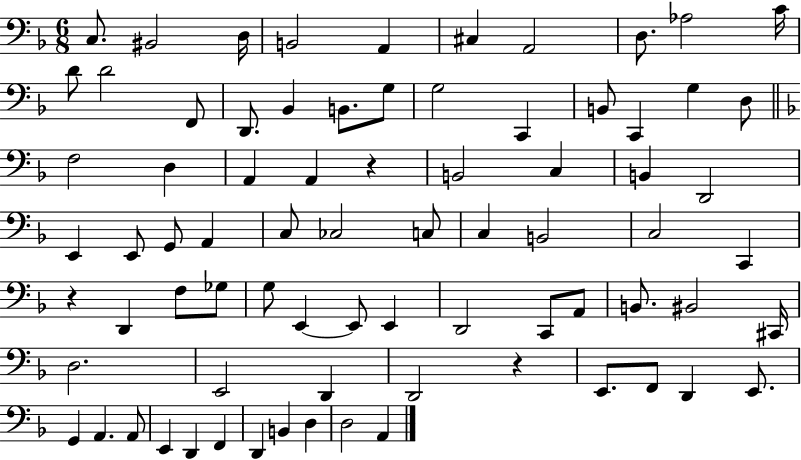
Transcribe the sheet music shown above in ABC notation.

X:1
T:
M:6/8
L:1/8
K:F clef=bass
C,3/2 ^B,,4 D,/2 | =B,,4 A,,2 | ^C,2 A,,4 | D,3/2 _A,4 C/2 |
D D4 F,, | D,,3/2 B,,2 =B,,3/2 G, | G,4 C,,2 | =B,, C,,2 G,2 D, ||
K:Dm clef=bass
F,4 D,2 | A,,2 A,,2 z2 | =B,,4 C,2 | =B,,2 D,,4 |
E,,2 E,, G,, A,,2 | C, _C,4 =C, | C,2 =B,,4 | C,4 C,,2 |
z2 D,,2 F, _G, | G, E,,2- E,, E,,2 | D,,4 C,, A,, | =B,,3/2 ^B,,4 ^C,,/2 |
D,6 | E,,4 D,,2 | D,,4 z2 | E,,3/2 F,, D,,2 E,,3/2 |
G,,2 A,,3 A,, | E,,2 D,,2 F,,2 | D,,2 =B,,2 D,2 | D,4 A,,2 |]